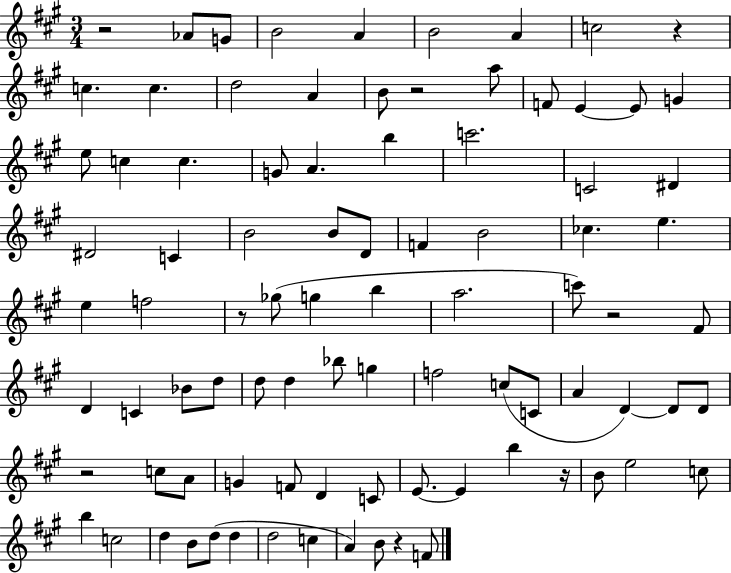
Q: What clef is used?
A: treble